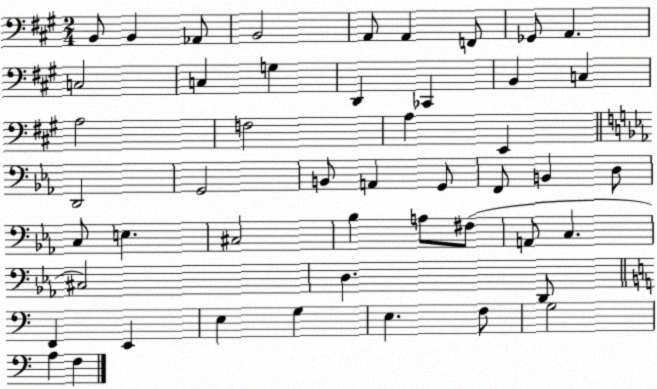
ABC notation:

X:1
T:
M:2/4
L:1/8
K:A clef=bass
B,, B,,2 _A,, | B,,4 | A,, A,,2 =F,, | _G,, A,,3 |
=C,4 | =C,2 =G,2 | D,,2 _C,,2 | B,,2 =C,2 |
A,4 | =F,4 | A,2 E,,2 ||
K:Eb clef=bass
D,,4 | G,,4 | =B,, =A,,2 G,, | F,, =B,,2 D, |
C, =E,3 | ^C,4 | B,2 =A, (^F, | =A,, C,3 |
^C,4) | D,3 D,, ||
K:Am clef=bass
F,,2 E,,2 | E,2 G,2 | E,3 F, | G,4 |
A,2 F,2 |]